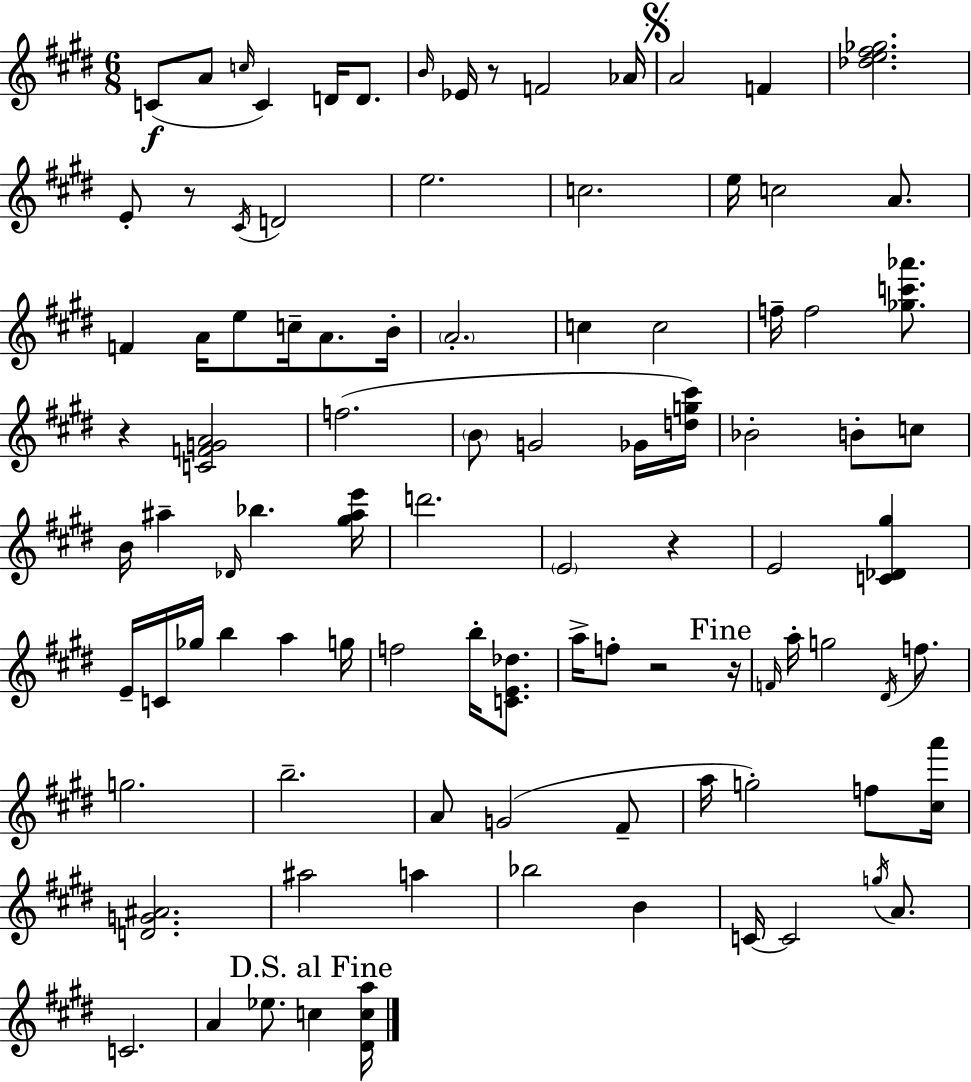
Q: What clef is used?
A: treble